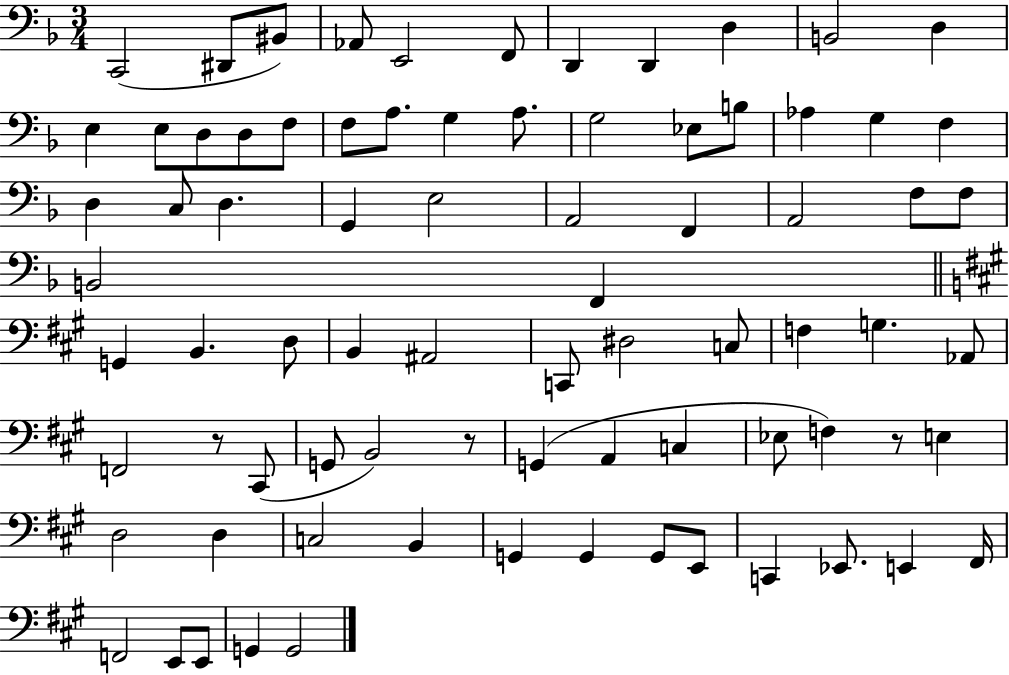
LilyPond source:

{
  \clef bass
  \numericTimeSignature
  \time 3/4
  \key f \major
  c,2( dis,8 bis,8) | aes,8 e,2 f,8 | d,4 d,4 d4 | b,2 d4 | \break e4 e8 d8 d8 f8 | f8 a8. g4 a8. | g2 ees8 b8 | aes4 g4 f4 | \break d4 c8 d4. | g,4 e2 | a,2 f,4 | a,2 f8 f8 | \break b,2 f,4 | \bar "||" \break \key a \major g,4 b,4. d8 | b,4 ais,2 | c,8 dis2 c8 | f4 g4. aes,8 | \break f,2 r8 cis,8( | g,8 b,2) r8 | g,4( a,4 c4 | ees8 f4) r8 e4 | \break d2 d4 | c2 b,4 | g,4 g,4 g,8 e,8 | c,4 ees,8. e,4 fis,16 | \break f,2 e,8 e,8 | g,4 g,2 | \bar "|."
}